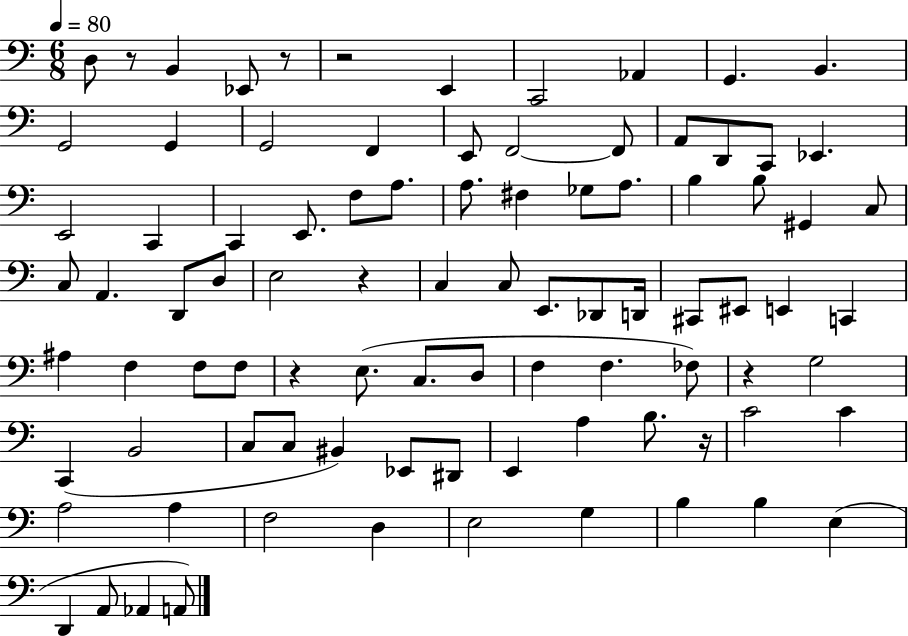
X:1
T:
M:6/8
L:1/8
Q:1/4=80
K:C clef=bass
D, z B,,2 _E,, z | z4 E,,2 | C,,4 _A,,2 | G,,3 B,,3 |
G,,4 G,,2 | G,,4 F,,2 | E,, F,,4- F,, | A,, D,, C,, _E,,3 |
E,,4 C,,2 | C,,2 E,,3/2 F, A,3/2 | A,3/2 ^F,2 _G, A,3/2 | B,2 B, ^G,,2 C, |
C, A,,3 D,, D, | E,4 z2 | C,2 C, E,,3/2 _D,, =D,,/2 | ^C,, ^E,, =E,,2 =C,,2 |
^A,2 F,2 F, F, | z2 (E,3/2 C,3/2 D, | F,2 F,3 _F,) | z2 G,4 |
(C,,2 B,,4 | C, C, ^B,,2) _E,, ^D,, | E,,2 A,2 B,3/2 z/2 | C4 C2 |
A,4 A,2 | F,4 D,2 | E,4 G,2 | B,2 B,2 (E,2 |
D,,2 A,, _A,,2 =A,,) |]